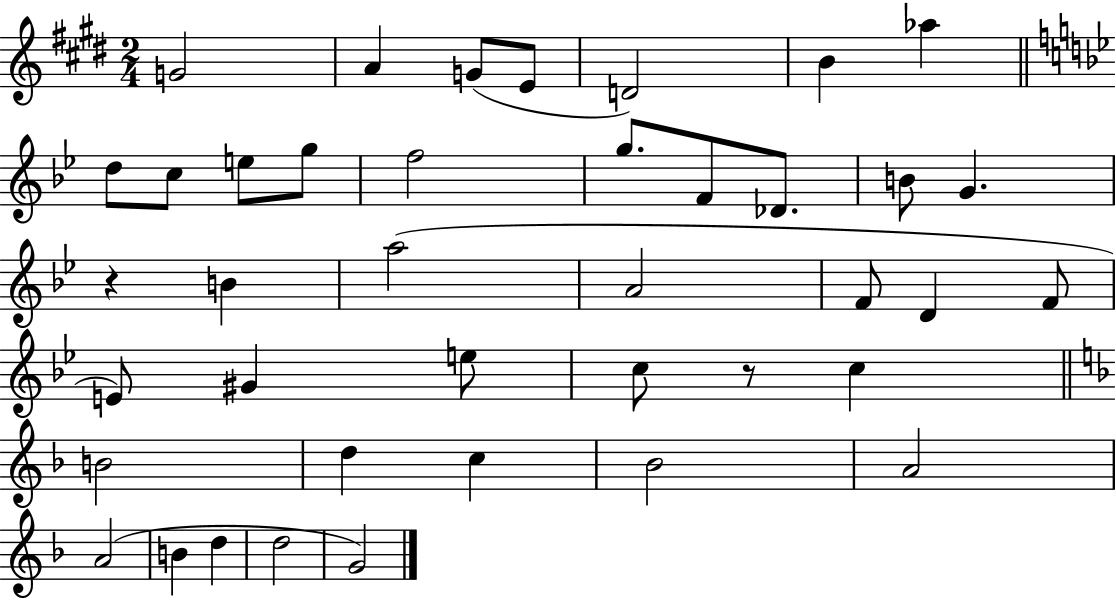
G4/h A4/q G4/e E4/e D4/h B4/q Ab5/q D5/e C5/e E5/e G5/e F5/h G5/e. F4/e Db4/e. B4/e G4/q. R/q B4/q A5/h A4/h F4/e D4/q F4/e E4/e G#4/q E5/e C5/e R/e C5/q B4/h D5/q C5/q Bb4/h A4/h A4/h B4/q D5/q D5/h G4/h